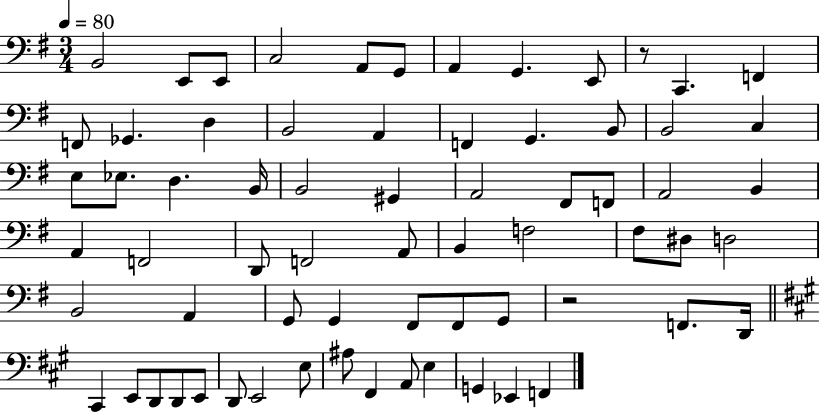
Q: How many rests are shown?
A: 2